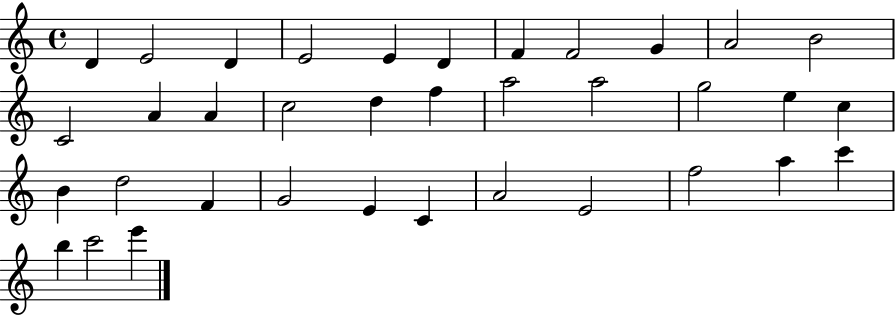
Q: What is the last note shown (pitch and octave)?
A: E6